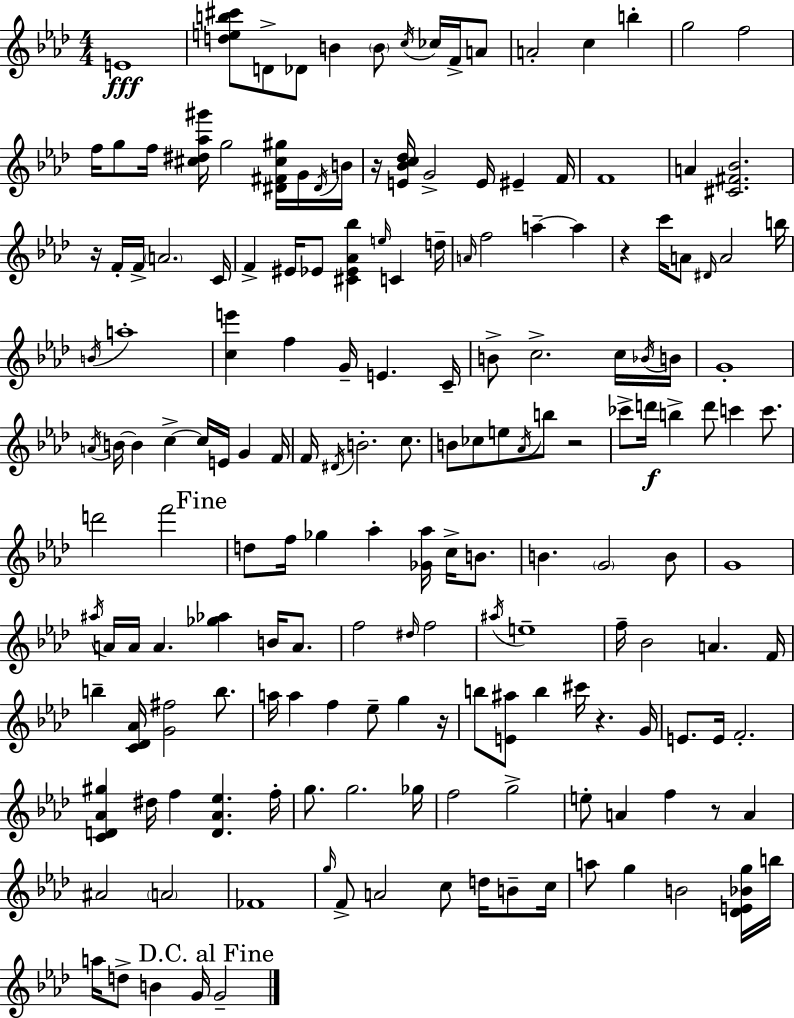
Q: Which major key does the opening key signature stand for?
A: Ab major